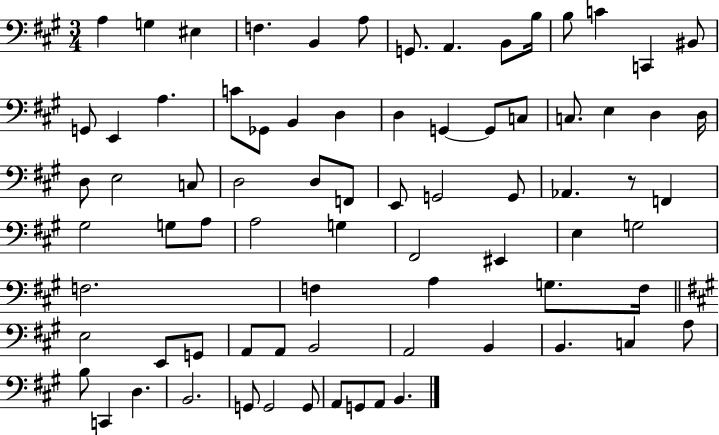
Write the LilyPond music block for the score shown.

{
  \clef bass
  \numericTimeSignature
  \time 3/4
  \key a \major
  a4 g4 eis4 | f4. b,4 a8 | g,8. a,4. b,8 b16 | b8 c'4 c,4 bis,8 | \break g,8 e,4 a4. | c'8 ges,8 b,4 d4 | d4 g,4~ g,8 c8 | c8. e4 d4 d16 | \break d8 e2 c8 | d2 d8 f,8 | e,8 g,2 g,8 | aes,4. r8 f,4 | \break gis2 g8 a8 | a2 g4 | fis,2 eis,4 | e4 g2 | \break f2. | f4 a4 g8. f16 | \bar "||" \break \key a \major e2 e,8 g,8 | a,8 a,8 b,2 | a,2 b,4 | b,4. c4 a8 | \break b8 c,4 d4. | b,2. | g,8 g,2 g,8 | a,8 g,8 a,8 b,4. | \break \bar "|."
}